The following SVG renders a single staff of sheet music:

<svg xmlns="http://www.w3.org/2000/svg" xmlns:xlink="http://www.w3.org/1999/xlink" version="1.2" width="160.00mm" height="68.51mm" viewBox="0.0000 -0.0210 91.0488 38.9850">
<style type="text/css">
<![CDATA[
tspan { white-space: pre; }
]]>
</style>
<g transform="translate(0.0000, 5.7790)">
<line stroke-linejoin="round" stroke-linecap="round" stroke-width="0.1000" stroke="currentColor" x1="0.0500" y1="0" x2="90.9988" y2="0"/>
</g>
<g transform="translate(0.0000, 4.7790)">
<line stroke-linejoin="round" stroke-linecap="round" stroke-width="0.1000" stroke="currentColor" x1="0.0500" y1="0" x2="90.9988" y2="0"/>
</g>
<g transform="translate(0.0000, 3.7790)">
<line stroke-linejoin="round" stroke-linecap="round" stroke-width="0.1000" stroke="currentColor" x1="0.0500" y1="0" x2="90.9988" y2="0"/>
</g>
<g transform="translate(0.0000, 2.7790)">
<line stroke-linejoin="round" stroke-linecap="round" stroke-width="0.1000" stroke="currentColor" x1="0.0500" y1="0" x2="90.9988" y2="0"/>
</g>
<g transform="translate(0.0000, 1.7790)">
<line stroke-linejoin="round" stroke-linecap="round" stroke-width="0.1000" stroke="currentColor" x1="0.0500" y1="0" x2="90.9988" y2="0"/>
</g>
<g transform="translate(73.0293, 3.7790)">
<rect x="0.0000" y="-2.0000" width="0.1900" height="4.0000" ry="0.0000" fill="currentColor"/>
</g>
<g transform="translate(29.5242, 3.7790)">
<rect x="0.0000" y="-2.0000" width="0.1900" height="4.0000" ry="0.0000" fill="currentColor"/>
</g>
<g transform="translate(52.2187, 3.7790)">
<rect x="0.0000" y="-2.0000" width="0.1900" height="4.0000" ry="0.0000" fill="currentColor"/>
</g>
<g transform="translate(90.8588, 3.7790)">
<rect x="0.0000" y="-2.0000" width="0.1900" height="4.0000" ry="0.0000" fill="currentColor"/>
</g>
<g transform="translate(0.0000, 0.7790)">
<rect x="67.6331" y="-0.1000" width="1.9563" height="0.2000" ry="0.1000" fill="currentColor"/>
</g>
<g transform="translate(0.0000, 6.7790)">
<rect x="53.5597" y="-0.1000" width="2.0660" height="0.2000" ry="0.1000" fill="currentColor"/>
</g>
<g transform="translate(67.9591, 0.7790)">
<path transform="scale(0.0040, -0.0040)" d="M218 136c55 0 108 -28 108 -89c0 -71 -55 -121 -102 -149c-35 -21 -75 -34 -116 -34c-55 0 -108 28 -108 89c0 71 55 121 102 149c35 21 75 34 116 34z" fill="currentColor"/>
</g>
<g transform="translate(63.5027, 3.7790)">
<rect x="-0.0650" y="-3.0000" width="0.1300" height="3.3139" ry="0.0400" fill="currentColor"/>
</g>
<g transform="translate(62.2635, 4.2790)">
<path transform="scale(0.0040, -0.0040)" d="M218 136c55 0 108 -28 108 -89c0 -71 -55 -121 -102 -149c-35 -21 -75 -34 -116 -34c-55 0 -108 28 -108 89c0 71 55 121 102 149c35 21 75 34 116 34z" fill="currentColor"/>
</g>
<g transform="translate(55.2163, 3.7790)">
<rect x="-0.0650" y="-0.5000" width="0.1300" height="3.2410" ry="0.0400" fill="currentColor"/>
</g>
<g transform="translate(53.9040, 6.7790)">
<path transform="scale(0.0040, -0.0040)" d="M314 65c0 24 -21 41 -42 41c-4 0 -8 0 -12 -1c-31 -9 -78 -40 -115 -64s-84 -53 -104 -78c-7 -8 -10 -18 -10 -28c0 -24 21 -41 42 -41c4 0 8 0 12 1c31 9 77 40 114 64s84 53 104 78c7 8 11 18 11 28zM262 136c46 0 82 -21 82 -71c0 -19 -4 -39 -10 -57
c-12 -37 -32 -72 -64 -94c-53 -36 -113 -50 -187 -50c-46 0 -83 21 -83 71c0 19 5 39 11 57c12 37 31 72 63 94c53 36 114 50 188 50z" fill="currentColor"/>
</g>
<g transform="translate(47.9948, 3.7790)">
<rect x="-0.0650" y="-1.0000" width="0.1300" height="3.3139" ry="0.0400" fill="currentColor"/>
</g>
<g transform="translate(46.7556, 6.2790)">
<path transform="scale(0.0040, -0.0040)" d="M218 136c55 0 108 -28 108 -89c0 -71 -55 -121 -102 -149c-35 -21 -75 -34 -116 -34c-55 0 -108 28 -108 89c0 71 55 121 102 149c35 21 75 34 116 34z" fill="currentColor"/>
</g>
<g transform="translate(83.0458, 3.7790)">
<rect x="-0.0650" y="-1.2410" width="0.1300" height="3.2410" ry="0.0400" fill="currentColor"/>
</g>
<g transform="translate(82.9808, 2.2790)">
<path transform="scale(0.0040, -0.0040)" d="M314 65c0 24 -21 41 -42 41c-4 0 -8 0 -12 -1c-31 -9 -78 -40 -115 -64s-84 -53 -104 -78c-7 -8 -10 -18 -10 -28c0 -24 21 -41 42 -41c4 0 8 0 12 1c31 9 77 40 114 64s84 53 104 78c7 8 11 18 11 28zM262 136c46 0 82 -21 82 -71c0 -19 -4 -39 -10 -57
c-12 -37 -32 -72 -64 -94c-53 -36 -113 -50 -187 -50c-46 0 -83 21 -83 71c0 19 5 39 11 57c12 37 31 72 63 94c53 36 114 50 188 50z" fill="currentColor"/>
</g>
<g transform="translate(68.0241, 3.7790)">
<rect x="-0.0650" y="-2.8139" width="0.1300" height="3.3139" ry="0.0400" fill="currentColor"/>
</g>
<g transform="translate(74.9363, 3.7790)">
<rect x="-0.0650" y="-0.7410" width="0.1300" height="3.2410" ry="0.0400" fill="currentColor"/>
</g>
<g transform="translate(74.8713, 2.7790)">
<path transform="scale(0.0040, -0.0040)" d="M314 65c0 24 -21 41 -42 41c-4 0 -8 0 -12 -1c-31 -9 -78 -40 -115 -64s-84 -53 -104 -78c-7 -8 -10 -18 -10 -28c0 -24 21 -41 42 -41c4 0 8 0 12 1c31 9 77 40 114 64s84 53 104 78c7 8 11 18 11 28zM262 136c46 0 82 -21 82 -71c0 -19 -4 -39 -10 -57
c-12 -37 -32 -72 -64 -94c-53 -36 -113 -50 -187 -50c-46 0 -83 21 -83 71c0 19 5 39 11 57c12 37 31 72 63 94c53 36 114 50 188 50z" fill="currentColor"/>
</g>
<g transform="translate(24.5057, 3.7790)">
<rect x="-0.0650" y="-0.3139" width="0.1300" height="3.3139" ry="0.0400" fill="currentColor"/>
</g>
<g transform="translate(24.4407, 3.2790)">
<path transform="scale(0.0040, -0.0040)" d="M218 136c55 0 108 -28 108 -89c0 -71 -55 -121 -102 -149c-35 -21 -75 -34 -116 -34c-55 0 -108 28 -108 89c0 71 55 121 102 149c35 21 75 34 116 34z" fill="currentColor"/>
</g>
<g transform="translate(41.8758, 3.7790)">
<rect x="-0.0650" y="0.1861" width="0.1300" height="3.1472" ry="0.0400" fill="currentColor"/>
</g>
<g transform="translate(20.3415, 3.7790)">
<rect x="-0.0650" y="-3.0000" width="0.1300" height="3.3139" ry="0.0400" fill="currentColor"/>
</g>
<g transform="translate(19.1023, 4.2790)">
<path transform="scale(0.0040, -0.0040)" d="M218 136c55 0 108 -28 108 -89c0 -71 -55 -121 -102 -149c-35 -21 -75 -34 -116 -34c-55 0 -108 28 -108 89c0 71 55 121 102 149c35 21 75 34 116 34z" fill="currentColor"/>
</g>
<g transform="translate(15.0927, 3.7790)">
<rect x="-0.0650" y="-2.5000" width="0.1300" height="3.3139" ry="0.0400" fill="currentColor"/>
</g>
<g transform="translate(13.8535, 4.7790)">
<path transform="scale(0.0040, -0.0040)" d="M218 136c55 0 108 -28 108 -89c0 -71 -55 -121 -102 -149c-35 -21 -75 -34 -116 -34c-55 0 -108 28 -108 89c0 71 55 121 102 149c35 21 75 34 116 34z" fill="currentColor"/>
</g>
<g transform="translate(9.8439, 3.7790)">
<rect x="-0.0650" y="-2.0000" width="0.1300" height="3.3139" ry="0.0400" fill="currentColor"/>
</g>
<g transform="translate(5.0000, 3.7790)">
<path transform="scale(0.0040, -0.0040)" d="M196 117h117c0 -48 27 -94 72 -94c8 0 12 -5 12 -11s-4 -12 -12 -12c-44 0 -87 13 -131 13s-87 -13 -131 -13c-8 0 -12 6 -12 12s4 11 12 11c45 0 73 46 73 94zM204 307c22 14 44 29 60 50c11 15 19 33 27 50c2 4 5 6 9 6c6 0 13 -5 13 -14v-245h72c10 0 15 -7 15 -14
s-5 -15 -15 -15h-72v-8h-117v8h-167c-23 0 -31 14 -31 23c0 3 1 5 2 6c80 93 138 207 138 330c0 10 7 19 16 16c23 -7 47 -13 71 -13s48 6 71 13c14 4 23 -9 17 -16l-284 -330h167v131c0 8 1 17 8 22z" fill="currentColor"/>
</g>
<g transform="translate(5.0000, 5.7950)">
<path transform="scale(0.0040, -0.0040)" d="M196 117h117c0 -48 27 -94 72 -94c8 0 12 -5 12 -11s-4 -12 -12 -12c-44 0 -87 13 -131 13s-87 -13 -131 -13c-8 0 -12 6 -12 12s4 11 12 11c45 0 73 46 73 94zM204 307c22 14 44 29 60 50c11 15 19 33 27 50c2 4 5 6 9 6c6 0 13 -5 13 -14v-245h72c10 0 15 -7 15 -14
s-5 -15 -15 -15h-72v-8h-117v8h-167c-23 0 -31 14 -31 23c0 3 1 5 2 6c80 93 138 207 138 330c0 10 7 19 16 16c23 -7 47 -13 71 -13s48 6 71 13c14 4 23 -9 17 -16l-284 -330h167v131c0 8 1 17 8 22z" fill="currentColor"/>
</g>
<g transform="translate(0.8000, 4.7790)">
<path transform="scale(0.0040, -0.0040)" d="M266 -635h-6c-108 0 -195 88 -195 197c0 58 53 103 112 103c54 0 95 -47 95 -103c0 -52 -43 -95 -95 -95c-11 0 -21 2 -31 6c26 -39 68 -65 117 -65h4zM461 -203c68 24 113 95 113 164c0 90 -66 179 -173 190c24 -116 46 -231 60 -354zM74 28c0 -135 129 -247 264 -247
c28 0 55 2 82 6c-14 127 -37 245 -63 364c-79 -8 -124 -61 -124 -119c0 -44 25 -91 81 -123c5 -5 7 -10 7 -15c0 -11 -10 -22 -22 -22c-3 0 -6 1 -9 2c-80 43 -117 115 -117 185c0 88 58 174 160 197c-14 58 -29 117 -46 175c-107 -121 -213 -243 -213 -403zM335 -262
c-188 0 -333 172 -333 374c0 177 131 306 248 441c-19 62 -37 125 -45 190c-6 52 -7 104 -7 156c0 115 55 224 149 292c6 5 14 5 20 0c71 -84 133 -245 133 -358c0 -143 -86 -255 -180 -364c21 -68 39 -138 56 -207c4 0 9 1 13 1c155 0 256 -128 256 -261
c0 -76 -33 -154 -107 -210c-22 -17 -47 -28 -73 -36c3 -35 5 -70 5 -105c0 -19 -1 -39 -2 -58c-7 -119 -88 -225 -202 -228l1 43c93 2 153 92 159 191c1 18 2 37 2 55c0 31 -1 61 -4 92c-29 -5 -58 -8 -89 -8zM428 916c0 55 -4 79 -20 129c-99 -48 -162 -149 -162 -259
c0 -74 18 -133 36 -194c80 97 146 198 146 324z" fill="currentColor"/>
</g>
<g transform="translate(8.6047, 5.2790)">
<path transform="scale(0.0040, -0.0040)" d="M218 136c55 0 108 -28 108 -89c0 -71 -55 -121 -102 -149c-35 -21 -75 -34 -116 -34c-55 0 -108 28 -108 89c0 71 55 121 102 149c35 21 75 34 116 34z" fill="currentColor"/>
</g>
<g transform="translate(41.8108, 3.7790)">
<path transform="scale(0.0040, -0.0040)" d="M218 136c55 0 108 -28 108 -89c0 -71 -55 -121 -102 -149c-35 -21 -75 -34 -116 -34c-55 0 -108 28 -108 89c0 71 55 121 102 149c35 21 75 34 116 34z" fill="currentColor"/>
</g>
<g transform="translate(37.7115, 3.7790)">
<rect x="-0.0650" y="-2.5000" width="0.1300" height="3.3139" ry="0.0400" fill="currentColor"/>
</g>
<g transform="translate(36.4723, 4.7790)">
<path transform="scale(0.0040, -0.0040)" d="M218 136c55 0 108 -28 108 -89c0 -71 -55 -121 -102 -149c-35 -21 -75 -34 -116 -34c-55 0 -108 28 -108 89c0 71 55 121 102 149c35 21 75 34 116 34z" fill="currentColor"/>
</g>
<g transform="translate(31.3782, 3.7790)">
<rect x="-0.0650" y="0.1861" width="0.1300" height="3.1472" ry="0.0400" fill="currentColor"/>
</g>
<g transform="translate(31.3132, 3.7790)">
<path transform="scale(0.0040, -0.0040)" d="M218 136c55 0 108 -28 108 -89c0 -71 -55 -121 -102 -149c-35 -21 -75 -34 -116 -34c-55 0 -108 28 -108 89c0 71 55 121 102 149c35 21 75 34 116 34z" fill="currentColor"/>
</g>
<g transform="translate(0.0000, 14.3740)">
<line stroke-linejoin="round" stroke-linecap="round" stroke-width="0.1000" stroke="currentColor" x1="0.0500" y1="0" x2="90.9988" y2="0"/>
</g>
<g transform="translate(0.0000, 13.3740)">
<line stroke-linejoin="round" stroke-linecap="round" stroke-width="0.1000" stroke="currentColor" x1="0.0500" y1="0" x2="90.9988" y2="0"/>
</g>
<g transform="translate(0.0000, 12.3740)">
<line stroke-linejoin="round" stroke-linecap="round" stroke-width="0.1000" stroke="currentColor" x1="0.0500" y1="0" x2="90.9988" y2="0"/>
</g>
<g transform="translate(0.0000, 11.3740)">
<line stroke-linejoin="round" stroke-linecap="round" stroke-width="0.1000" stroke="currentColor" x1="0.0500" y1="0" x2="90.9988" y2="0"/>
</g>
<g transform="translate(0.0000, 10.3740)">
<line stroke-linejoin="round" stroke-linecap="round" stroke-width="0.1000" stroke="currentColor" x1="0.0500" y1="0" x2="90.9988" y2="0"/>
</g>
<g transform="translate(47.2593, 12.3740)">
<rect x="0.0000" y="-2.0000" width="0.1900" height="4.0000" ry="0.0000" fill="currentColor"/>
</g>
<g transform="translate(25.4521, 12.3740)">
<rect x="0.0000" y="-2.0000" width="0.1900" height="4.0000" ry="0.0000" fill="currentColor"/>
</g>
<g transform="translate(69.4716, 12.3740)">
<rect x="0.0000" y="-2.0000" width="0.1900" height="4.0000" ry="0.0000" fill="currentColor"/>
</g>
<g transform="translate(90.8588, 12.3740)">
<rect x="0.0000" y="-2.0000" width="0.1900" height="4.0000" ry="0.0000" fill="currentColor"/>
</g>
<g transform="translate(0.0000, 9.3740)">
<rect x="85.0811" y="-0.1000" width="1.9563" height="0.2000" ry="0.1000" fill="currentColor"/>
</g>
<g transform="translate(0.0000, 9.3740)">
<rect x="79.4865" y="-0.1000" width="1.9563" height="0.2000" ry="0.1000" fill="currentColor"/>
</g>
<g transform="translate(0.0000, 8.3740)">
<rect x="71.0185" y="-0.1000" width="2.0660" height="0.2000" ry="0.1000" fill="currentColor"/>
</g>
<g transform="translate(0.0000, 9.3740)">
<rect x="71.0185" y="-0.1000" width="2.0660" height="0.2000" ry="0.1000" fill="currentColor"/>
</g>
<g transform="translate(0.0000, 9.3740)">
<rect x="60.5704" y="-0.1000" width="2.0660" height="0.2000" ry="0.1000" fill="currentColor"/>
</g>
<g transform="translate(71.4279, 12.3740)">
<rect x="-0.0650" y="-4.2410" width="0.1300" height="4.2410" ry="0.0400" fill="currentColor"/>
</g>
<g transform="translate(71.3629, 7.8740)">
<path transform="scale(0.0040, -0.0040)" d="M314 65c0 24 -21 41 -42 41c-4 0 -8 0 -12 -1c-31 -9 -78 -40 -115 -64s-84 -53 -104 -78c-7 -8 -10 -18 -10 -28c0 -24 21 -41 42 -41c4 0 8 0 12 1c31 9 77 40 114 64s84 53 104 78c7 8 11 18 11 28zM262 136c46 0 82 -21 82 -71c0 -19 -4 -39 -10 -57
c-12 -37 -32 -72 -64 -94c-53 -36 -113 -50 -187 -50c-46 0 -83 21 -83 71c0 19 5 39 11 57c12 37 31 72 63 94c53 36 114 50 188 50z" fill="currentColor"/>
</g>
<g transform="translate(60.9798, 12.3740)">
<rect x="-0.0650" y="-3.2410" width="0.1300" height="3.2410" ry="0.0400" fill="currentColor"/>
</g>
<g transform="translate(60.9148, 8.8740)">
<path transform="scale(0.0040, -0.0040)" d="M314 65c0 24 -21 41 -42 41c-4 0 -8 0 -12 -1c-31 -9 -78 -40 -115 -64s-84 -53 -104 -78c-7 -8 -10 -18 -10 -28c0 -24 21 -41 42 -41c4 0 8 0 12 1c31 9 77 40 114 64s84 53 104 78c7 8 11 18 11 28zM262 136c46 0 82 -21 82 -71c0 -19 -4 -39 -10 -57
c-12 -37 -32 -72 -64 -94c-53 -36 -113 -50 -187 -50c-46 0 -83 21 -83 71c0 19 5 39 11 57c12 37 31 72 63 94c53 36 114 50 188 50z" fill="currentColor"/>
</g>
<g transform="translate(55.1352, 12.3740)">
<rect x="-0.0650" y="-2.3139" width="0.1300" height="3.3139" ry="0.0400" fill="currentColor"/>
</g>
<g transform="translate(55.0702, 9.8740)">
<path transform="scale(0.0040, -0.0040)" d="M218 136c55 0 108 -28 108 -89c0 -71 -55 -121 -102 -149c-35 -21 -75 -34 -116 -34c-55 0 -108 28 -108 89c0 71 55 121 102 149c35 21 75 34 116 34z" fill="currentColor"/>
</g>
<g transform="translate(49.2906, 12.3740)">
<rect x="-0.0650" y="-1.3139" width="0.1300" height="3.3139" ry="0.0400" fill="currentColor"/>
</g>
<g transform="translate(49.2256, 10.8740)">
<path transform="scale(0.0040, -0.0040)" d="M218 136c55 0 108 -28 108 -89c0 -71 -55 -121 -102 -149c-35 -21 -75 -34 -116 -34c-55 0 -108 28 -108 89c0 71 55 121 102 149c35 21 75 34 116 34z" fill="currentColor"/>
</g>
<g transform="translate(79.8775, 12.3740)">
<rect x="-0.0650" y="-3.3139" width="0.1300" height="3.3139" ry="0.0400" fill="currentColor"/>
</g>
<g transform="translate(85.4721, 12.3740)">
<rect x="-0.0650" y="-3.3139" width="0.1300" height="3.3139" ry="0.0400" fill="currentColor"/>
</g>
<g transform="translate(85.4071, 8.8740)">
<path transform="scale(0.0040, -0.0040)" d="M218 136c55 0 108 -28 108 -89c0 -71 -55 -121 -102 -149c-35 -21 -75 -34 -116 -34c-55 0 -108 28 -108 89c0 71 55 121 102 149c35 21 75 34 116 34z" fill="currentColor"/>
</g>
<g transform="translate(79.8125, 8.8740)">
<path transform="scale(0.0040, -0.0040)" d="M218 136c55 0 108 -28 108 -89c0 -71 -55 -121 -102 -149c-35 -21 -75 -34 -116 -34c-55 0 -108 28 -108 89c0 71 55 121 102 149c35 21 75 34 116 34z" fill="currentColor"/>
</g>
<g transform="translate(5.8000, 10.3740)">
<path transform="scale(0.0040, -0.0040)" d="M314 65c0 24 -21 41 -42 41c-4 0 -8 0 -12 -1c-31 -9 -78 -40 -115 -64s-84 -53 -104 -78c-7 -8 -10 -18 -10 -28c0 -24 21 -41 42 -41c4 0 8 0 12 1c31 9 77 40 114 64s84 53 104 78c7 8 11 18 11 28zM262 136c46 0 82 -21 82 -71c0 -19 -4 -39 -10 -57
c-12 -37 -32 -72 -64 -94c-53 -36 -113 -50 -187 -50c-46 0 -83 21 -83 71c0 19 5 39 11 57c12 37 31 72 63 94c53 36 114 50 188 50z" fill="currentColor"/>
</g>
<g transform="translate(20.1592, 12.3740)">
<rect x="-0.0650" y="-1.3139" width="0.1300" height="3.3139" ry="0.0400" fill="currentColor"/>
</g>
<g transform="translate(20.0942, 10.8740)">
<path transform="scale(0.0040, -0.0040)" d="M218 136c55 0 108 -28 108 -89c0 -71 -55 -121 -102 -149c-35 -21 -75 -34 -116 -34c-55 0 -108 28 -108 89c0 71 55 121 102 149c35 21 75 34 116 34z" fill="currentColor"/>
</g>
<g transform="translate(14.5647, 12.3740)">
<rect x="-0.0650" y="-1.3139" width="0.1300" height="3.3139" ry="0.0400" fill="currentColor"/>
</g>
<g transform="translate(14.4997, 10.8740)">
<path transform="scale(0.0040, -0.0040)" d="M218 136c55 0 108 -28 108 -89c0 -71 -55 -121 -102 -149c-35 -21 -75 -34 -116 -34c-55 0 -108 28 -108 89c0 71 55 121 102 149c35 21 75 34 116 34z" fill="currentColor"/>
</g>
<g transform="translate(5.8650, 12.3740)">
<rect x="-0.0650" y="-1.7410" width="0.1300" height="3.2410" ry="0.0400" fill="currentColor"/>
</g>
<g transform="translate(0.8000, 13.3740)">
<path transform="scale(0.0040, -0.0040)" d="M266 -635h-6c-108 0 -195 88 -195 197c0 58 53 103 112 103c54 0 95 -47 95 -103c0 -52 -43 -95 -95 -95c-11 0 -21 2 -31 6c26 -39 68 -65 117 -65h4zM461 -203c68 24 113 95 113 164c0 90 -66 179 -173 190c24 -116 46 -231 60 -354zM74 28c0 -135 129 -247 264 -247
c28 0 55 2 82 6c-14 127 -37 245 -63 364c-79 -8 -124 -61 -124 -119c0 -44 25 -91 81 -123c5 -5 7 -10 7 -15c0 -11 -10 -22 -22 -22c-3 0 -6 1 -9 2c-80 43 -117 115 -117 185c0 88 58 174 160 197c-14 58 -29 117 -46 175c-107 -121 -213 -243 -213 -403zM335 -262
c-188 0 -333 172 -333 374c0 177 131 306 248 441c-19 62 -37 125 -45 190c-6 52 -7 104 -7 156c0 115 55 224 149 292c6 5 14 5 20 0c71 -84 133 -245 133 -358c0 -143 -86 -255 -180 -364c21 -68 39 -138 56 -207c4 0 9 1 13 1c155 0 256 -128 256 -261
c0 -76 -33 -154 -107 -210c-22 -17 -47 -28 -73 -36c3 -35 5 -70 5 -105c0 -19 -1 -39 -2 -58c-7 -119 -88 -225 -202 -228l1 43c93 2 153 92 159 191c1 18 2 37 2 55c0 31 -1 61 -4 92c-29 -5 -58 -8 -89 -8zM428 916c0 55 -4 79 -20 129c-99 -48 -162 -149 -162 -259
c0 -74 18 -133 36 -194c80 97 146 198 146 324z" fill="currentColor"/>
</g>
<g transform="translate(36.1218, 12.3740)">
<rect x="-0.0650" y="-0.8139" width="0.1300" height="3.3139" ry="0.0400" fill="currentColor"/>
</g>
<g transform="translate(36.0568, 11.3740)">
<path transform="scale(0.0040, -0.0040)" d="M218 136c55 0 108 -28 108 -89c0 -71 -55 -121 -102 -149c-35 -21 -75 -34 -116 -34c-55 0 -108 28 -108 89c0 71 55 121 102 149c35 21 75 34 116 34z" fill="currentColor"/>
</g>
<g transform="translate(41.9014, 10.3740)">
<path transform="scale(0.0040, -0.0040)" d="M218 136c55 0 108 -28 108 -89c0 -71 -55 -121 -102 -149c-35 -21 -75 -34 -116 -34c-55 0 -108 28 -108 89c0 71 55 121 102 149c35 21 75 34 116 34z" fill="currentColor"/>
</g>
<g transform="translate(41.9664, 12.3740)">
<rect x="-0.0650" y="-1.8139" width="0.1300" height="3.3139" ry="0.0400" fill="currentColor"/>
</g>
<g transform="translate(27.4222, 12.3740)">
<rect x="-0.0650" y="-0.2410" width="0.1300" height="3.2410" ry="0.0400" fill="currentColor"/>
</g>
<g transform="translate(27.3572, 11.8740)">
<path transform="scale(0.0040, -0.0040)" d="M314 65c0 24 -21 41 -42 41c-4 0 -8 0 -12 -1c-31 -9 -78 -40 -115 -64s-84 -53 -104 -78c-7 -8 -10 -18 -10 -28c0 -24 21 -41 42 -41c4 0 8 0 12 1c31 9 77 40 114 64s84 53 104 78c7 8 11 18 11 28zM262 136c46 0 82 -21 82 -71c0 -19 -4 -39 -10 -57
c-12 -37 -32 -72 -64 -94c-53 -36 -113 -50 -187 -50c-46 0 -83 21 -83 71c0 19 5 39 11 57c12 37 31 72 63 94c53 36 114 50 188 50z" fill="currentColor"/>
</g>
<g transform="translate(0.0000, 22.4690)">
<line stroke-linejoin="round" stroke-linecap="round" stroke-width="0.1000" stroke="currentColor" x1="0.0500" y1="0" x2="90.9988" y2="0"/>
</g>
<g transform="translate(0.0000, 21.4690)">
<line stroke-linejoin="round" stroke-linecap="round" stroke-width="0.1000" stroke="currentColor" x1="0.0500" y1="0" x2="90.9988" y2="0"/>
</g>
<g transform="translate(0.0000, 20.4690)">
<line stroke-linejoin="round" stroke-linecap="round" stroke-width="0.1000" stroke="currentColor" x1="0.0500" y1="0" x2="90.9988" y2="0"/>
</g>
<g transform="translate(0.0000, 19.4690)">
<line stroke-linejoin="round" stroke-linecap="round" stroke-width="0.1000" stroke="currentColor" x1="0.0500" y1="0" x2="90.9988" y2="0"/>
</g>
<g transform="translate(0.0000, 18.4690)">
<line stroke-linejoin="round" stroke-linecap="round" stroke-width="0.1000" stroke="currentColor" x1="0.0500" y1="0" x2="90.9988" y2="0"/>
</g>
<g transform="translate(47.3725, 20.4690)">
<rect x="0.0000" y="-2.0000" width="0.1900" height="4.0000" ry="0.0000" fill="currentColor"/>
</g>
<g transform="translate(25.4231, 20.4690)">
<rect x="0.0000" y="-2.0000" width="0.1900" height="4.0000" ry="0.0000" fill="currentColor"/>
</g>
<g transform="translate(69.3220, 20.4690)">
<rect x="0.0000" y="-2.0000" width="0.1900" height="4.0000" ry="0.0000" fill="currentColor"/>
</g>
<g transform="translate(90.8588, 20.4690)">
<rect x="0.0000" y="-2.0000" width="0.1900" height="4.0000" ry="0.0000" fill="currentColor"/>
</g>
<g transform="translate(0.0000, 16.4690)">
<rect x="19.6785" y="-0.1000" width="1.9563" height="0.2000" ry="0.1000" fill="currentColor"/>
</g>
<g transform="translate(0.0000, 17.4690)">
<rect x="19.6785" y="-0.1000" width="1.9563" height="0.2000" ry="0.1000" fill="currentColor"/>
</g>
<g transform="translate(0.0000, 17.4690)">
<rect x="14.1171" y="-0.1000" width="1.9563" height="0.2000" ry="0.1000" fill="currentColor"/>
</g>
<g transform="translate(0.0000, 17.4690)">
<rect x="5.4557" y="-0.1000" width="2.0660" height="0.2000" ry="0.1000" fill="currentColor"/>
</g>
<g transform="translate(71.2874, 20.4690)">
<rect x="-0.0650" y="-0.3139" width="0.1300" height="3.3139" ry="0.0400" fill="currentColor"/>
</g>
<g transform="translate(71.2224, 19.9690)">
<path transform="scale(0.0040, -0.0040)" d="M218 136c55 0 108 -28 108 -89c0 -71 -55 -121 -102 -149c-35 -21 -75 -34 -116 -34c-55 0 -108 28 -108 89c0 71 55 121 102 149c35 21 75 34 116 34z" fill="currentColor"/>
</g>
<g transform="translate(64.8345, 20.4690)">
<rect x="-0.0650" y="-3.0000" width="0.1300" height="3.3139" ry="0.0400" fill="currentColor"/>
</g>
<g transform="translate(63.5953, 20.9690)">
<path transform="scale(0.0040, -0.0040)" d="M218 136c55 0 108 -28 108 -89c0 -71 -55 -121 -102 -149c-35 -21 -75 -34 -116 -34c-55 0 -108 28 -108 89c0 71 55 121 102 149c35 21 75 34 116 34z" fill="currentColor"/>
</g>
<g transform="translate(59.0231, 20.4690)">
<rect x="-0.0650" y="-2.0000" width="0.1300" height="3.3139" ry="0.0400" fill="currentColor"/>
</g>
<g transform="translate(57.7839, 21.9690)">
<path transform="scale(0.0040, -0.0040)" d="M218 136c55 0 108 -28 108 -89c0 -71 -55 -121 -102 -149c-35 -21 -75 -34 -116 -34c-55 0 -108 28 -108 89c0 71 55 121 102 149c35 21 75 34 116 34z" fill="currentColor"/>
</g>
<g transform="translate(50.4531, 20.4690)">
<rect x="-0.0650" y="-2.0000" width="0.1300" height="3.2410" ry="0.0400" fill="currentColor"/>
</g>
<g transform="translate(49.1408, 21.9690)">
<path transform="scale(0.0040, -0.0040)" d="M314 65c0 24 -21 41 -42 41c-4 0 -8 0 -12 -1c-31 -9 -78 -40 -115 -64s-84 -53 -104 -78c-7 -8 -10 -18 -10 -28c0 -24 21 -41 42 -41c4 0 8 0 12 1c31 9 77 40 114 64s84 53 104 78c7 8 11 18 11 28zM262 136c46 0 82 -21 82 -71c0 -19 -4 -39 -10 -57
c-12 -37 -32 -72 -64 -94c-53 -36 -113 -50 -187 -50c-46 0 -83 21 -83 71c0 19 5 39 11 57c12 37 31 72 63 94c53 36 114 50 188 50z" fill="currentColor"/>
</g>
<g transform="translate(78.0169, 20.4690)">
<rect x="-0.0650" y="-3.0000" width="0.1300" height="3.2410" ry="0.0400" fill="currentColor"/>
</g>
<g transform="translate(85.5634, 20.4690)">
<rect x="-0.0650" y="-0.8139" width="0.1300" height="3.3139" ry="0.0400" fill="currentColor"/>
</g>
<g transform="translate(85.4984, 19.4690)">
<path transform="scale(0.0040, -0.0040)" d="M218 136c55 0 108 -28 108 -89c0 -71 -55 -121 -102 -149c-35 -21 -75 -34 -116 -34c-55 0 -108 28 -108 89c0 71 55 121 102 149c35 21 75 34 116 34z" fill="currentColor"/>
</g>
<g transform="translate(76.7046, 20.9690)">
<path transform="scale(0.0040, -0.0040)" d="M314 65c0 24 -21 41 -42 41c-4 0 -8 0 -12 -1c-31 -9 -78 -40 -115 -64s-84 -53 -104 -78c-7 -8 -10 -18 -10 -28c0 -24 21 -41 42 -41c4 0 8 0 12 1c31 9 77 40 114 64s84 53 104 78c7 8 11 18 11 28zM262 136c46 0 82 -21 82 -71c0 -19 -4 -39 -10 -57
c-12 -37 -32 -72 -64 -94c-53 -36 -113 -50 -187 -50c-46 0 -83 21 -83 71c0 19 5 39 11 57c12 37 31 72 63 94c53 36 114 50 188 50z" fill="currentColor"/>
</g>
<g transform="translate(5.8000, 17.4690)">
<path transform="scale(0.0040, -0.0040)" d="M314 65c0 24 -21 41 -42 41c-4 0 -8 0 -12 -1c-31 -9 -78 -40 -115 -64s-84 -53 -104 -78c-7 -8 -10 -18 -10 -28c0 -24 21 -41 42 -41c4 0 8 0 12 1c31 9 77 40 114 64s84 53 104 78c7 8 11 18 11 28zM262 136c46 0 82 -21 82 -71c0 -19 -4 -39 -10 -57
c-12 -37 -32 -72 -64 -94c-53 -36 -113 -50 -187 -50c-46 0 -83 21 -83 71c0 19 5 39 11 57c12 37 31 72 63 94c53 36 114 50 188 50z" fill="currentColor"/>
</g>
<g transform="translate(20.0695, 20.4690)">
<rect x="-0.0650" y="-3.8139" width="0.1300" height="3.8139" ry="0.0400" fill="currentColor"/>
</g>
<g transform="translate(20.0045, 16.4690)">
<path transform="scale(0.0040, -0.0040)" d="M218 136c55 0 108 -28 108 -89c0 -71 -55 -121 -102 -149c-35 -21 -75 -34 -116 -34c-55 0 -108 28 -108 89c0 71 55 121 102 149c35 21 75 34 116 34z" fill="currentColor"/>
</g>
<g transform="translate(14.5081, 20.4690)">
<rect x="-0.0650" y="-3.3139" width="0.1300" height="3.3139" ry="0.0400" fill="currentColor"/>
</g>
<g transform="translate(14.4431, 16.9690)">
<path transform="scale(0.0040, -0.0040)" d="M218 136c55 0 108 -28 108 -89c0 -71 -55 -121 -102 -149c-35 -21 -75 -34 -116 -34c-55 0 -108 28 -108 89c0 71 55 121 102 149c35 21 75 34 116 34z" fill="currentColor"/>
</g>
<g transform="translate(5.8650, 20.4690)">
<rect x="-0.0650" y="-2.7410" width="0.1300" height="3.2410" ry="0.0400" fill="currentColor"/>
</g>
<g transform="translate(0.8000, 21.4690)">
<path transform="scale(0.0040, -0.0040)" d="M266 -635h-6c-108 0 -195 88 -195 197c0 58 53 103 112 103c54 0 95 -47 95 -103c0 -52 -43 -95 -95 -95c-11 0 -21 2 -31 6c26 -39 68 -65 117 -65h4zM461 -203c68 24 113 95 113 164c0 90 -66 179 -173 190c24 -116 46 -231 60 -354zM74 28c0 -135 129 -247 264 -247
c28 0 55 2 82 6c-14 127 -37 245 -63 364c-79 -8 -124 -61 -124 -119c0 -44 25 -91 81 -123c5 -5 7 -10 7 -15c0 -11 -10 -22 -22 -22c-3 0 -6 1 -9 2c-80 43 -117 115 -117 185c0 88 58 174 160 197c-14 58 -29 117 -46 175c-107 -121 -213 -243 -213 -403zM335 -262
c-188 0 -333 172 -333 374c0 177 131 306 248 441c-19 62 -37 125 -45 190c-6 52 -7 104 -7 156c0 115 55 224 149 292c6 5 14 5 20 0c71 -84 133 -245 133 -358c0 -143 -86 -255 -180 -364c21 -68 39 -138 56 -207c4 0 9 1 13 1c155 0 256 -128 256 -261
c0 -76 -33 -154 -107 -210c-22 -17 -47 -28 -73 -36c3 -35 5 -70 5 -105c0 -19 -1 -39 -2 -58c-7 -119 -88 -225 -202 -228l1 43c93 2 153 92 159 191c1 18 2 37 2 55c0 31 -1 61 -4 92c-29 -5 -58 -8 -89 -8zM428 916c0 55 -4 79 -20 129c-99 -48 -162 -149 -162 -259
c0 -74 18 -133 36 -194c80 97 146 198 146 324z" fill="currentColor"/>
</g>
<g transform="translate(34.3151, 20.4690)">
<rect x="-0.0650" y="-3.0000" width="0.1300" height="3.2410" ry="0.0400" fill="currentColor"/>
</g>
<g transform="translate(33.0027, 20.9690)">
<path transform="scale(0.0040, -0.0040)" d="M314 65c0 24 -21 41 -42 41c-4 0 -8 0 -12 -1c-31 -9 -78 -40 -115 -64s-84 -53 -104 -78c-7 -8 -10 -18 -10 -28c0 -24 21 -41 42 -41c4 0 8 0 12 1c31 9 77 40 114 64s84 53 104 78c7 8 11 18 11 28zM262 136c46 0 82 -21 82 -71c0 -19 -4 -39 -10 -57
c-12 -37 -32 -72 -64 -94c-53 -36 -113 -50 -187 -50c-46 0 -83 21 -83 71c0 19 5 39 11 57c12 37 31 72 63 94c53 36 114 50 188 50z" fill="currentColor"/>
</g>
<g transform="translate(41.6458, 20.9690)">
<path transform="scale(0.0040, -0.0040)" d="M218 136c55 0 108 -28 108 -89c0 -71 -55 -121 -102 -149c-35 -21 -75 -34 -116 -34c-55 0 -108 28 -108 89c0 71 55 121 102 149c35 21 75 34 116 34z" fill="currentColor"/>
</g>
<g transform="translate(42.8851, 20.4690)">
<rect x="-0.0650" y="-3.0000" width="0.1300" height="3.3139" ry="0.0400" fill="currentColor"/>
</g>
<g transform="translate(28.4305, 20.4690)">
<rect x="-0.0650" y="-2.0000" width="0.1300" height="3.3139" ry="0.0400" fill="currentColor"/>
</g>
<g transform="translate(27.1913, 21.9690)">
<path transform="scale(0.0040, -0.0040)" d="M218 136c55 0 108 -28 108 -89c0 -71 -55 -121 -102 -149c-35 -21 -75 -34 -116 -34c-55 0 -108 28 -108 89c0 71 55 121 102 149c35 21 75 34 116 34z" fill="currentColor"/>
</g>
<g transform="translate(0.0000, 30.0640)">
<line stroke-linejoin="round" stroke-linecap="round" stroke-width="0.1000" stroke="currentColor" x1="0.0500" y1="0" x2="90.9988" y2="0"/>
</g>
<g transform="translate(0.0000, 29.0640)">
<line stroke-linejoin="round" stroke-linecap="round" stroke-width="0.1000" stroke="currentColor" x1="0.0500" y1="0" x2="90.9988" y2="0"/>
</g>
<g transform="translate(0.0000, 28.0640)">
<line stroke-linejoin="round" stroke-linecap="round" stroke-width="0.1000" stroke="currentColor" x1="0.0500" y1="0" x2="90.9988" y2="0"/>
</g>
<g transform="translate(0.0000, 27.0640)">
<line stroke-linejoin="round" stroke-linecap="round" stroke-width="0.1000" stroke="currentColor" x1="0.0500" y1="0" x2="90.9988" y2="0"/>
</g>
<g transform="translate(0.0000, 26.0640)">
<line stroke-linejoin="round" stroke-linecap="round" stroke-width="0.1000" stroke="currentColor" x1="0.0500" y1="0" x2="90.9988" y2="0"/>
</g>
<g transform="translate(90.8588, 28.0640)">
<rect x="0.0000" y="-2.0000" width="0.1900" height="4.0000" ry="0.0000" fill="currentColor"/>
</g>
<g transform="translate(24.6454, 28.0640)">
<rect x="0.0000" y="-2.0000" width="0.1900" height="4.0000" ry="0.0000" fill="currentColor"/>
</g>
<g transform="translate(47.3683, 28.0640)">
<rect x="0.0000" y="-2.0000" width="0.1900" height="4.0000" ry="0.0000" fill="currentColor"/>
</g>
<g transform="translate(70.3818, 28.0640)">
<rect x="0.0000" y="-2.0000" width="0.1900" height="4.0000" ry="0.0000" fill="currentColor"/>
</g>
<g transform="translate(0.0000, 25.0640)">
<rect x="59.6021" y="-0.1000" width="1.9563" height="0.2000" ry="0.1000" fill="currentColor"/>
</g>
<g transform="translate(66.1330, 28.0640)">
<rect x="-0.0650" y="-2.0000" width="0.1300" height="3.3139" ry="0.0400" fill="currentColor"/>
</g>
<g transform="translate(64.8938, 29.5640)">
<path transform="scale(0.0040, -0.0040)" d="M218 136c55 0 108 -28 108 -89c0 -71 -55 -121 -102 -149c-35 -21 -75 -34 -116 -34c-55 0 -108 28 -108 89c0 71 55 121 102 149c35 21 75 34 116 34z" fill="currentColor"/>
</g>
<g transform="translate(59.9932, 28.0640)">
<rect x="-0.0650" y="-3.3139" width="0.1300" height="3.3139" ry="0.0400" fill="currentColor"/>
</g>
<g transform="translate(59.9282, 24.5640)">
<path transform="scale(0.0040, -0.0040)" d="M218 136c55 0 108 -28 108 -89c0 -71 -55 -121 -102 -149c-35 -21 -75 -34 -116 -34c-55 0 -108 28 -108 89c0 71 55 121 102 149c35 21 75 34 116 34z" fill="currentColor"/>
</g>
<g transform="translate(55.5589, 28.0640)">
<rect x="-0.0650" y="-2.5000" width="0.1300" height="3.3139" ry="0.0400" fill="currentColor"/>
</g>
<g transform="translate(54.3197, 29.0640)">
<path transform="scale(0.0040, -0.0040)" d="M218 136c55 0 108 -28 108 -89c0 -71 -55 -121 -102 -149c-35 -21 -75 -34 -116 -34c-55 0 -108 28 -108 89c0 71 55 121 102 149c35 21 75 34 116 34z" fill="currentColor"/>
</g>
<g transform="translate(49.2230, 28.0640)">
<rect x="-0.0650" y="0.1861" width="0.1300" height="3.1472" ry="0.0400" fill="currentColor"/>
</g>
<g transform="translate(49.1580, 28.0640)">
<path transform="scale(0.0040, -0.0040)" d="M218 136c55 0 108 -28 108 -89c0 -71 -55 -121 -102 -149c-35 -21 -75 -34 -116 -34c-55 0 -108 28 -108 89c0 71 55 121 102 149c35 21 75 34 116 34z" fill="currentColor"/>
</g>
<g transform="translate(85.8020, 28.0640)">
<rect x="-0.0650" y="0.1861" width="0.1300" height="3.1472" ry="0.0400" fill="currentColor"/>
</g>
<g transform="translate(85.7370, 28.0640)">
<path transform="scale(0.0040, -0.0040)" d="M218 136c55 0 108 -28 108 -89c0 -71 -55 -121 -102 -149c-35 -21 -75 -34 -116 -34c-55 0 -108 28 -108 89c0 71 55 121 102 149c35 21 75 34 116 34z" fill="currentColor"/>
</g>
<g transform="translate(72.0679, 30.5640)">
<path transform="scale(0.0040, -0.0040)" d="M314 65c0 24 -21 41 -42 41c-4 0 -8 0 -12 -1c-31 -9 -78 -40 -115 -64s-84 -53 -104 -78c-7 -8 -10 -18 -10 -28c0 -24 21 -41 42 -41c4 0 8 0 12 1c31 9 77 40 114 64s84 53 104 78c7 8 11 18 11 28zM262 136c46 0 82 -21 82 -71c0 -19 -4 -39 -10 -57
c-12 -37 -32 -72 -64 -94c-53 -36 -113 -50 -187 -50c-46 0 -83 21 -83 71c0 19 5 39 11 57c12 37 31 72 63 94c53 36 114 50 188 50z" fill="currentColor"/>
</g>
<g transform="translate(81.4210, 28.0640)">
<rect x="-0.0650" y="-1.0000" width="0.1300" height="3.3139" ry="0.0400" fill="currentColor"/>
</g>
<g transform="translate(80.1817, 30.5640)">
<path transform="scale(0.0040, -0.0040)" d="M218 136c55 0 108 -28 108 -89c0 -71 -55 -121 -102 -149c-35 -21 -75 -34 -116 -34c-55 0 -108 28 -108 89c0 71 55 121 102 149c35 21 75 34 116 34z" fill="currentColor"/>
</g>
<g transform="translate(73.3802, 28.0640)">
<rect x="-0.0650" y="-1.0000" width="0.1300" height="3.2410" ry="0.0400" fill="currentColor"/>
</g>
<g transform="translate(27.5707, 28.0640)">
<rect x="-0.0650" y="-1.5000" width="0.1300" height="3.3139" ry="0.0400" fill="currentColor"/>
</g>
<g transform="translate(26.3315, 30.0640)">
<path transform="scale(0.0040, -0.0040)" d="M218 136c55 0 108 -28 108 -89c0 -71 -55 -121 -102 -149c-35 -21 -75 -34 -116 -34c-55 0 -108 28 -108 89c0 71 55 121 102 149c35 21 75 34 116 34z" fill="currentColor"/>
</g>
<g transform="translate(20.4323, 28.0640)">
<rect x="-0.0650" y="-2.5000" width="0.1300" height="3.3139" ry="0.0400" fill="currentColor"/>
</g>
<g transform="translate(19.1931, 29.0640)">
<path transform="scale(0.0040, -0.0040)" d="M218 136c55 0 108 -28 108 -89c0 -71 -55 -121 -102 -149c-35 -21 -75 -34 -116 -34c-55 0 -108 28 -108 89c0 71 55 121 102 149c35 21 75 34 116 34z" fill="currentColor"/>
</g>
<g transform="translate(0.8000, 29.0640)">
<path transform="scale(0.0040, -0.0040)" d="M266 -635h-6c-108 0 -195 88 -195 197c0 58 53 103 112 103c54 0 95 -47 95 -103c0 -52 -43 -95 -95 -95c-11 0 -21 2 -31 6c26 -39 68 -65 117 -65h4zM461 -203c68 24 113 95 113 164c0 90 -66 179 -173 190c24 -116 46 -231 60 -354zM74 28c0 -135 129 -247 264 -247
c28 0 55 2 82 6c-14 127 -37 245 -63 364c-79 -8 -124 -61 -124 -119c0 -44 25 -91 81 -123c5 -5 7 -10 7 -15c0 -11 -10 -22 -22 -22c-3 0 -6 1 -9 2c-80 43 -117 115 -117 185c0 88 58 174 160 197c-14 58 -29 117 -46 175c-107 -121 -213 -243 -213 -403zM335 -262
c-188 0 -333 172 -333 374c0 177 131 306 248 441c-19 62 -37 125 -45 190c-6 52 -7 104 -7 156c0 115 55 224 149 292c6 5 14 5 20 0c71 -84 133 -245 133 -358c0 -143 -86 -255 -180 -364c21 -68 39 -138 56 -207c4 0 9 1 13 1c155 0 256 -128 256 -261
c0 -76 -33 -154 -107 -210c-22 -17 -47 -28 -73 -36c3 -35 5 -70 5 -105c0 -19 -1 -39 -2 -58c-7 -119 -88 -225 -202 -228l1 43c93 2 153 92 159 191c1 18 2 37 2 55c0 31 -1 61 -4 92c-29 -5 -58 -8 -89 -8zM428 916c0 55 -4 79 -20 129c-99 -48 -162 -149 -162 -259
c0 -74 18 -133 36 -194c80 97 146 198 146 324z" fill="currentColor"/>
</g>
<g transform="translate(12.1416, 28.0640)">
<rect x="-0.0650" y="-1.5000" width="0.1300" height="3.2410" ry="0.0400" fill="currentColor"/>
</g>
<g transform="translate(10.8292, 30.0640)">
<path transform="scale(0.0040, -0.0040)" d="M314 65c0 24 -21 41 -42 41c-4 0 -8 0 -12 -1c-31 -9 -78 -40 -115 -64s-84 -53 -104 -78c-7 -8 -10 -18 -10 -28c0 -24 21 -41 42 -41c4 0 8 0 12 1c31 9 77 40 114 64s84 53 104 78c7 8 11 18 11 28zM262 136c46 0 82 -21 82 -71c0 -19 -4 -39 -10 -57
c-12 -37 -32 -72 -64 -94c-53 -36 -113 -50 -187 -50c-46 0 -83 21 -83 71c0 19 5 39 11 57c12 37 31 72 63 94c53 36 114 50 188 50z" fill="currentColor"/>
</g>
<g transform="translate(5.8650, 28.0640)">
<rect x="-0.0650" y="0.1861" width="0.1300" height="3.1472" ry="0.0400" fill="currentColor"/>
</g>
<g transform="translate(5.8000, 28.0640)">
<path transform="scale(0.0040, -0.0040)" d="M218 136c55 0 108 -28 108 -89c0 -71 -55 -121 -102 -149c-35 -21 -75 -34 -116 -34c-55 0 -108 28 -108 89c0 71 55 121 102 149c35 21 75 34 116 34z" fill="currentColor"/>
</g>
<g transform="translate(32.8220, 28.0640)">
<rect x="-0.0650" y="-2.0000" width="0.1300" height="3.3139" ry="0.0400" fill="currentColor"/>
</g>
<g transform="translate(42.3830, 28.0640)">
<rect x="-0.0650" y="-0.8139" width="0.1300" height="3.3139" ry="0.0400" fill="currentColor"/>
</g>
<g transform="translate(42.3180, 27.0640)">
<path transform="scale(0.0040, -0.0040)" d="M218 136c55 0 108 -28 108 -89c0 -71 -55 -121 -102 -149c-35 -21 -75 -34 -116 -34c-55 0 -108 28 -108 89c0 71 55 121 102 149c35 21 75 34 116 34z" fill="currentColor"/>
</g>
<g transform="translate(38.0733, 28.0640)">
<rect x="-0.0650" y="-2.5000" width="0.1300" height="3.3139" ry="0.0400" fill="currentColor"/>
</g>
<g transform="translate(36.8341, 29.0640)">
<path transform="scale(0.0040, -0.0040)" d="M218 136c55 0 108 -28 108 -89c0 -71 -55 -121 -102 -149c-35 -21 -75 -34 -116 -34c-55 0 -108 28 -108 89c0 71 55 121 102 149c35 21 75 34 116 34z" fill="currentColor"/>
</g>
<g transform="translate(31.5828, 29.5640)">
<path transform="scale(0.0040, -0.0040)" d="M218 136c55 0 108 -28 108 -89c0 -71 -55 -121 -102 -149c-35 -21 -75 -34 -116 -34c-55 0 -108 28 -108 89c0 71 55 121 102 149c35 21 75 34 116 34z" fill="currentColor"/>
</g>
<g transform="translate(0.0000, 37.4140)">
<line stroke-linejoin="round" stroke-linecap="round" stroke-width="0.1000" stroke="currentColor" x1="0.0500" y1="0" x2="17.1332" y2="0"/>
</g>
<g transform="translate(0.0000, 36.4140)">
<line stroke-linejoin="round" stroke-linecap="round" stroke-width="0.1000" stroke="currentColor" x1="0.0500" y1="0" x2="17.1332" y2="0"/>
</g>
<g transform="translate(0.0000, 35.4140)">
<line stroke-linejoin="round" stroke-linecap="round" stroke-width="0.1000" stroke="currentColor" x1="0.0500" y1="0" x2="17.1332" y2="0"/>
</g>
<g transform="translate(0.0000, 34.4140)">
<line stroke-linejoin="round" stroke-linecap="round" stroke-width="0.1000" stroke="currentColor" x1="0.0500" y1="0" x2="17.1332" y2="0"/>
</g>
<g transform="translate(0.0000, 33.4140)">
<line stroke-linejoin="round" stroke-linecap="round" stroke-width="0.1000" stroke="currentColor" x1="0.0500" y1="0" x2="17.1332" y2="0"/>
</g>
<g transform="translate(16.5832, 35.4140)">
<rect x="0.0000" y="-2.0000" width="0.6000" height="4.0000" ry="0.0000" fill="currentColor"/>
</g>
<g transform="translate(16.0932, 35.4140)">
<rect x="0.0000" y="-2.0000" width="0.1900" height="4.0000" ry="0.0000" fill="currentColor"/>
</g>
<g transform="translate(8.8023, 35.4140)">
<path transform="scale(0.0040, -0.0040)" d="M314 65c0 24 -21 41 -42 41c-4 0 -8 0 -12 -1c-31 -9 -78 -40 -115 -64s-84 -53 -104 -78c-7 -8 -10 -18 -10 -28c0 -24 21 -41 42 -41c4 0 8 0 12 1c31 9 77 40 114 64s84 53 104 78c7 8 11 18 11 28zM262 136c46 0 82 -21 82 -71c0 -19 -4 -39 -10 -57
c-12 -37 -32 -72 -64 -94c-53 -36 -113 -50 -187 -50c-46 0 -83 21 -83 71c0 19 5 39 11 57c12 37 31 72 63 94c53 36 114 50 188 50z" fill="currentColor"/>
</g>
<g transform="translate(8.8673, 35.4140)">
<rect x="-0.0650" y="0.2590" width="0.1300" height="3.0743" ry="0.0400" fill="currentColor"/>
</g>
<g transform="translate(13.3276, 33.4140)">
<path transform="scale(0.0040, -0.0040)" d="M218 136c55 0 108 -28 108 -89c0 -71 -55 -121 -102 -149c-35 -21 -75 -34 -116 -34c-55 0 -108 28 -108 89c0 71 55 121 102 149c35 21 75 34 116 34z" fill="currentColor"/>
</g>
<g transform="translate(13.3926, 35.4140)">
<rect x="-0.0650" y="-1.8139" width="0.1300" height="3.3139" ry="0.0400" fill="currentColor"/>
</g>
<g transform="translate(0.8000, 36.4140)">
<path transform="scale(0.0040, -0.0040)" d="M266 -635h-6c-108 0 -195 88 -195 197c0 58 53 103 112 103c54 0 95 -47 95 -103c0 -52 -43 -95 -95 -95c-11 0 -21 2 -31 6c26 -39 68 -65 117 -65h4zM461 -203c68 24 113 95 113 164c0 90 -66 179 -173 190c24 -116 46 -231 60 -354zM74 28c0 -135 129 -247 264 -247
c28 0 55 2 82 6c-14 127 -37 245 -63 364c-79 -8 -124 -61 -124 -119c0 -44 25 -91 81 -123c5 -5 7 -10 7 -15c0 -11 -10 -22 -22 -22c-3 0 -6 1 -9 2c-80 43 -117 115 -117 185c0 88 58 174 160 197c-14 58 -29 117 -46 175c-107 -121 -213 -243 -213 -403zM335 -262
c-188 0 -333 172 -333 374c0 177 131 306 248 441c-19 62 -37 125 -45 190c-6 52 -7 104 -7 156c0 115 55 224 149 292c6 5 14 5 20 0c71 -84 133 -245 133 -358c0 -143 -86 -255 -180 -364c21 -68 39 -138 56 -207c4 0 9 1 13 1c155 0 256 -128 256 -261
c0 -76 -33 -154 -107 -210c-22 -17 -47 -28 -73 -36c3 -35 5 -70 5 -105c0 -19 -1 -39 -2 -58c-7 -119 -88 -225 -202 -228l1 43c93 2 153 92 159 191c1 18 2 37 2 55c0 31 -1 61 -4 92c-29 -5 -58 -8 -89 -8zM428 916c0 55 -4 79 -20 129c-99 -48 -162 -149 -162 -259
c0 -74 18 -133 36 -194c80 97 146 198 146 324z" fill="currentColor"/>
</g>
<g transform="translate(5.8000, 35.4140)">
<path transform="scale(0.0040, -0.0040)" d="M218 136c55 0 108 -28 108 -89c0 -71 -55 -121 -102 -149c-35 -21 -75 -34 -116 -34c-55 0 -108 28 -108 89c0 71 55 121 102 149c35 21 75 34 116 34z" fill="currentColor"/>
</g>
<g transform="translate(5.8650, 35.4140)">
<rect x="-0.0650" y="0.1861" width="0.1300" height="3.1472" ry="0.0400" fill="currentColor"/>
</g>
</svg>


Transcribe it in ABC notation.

X:1
T:
M:4/4
L:1/8
K:C
F2 G2 A2 c2 | B2 G2 B2 D2 | C4 A2 a2 | d4 e4 |
f4 e2 e2 | c4 d2 f2 | e2 g2 b4 | d'4 b2 b2 |
a4 b2 c'2 | F2 A4 A2 | F4 F2 A2 | c2 A4 d2 |
B2 E4 G2 | E2 F2 G2 d2 | B2 G2 b2 F2 | D4 D2 B2 |
B2 B4 f2 |]